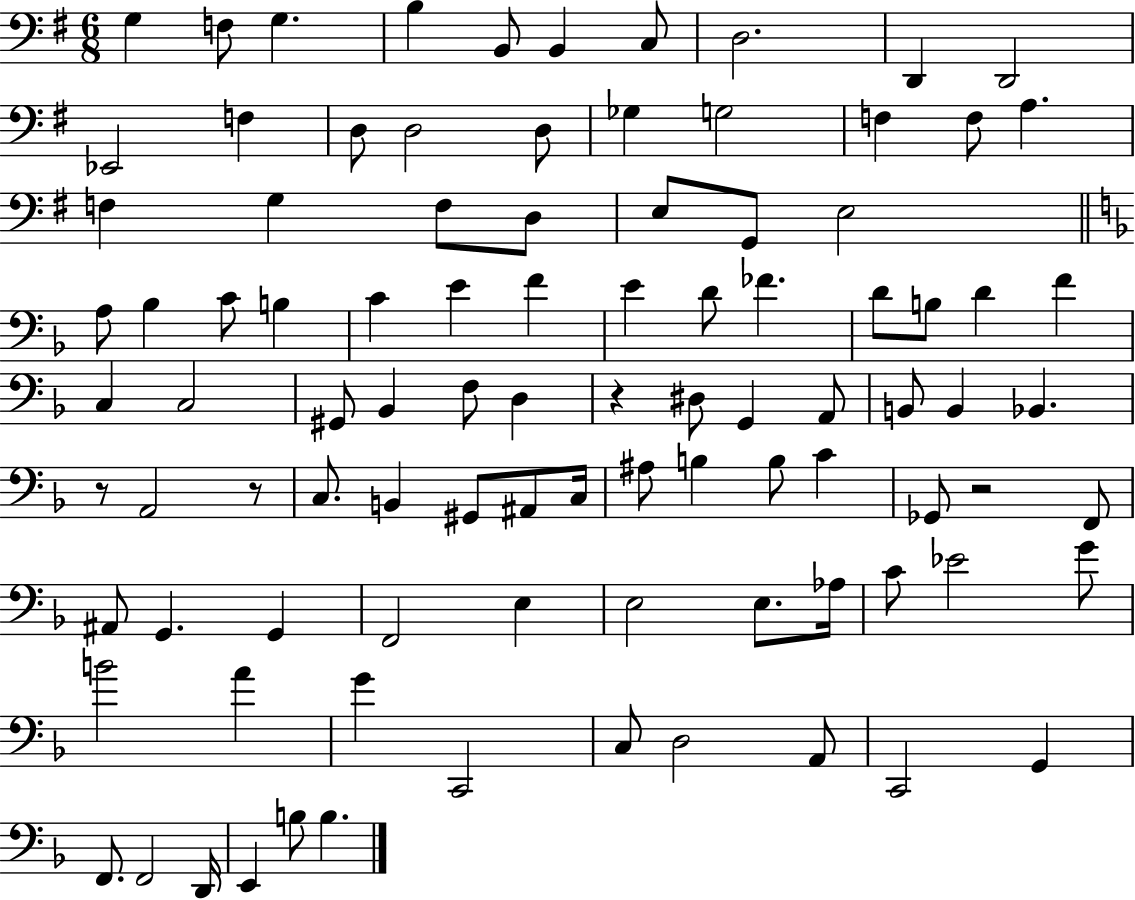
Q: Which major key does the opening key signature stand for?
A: G major